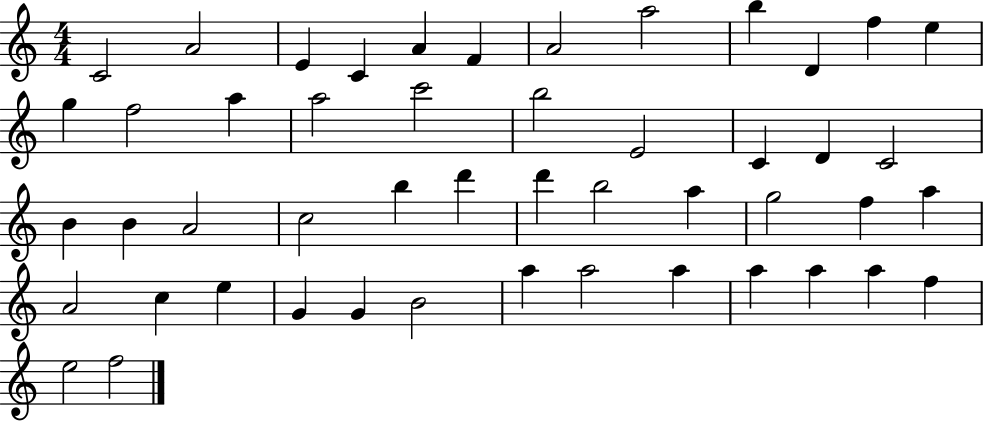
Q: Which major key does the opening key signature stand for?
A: C major